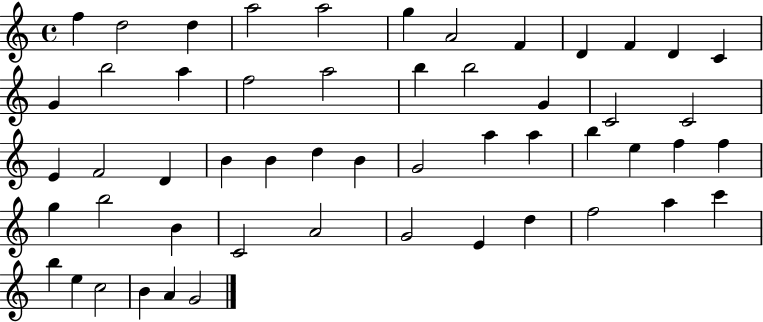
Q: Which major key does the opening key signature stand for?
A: C major